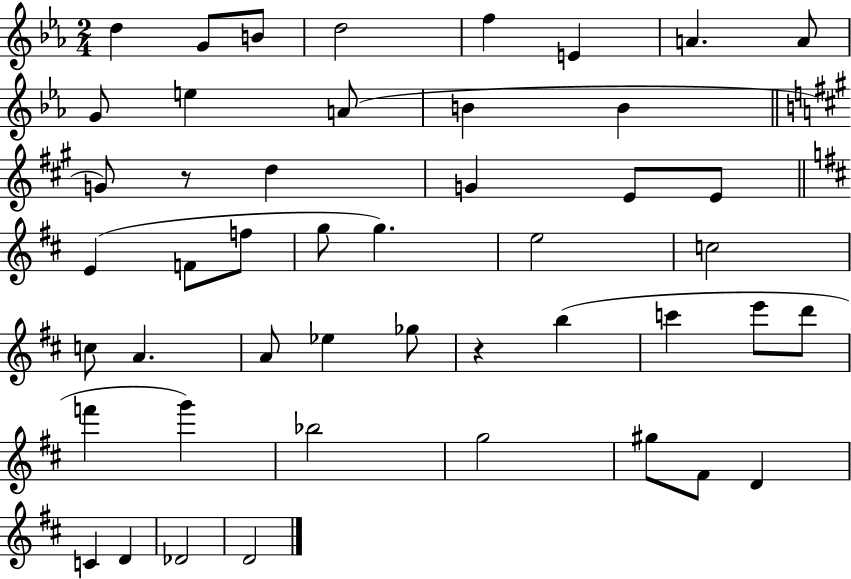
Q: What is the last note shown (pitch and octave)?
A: D4